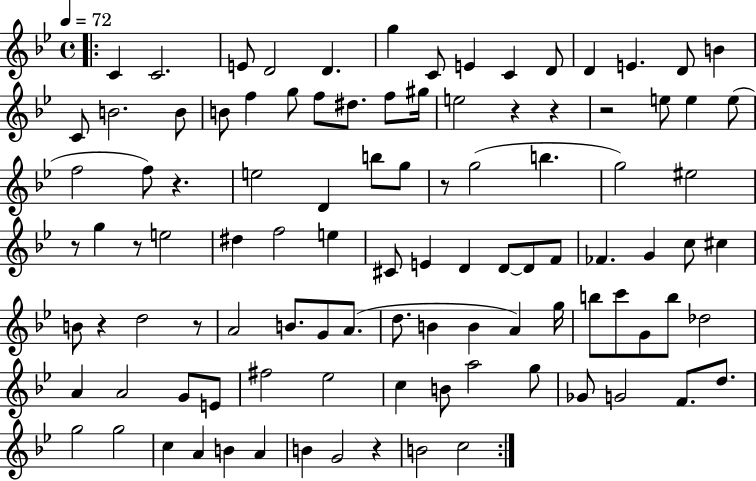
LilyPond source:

{
  \clef treble
  \time 4/4
  \defaultTimeSignature
  \key bes \major
  \tempo 4 = 72
  \repeat volta 2 { \bar ".|:" c'4 c'2. | e'8 d'2 d'4. | g''4 c'8 e'4 c'4 d'8 | d'4 e'4. d'8 b'4 | \break c'8 b'2. b'8 | b'8 f''4 g''8 f''8 dis''8. f''8 gis''16 | e''2 r4 r4 | r2 e''8 e''4 e''8( | \break f''2 f''8) r4. | e''2 d'4 b''8 g''8 | r8 g''2( b''4. | g''2) eis''2 | \break r8 g''4 r8 e''2 | dis''4 f''2 e''4 | cis'8 e'4 d'4 d'8~ d'8 f'8 | fes'4. g'4 c''8 cis''4 | \break b'8 r4 d''2 r8 | a'2 b'8. g'8 a'8.( | d''8. b'4 b'4 a'4) g''16 | b''8 c'''8 g'8 b''8 des''2 | \break a'4 a'2 g'8 e'8 | fis''2 ees''2 | c''4 b'8 a''2 g''8 | ges'8 g'2 f'8. d''8. | \break g''2 g''2 | c''4 a'4 b'4 a'4 | b'4 g'2 r4 | b'2 c''2 | \break }
}